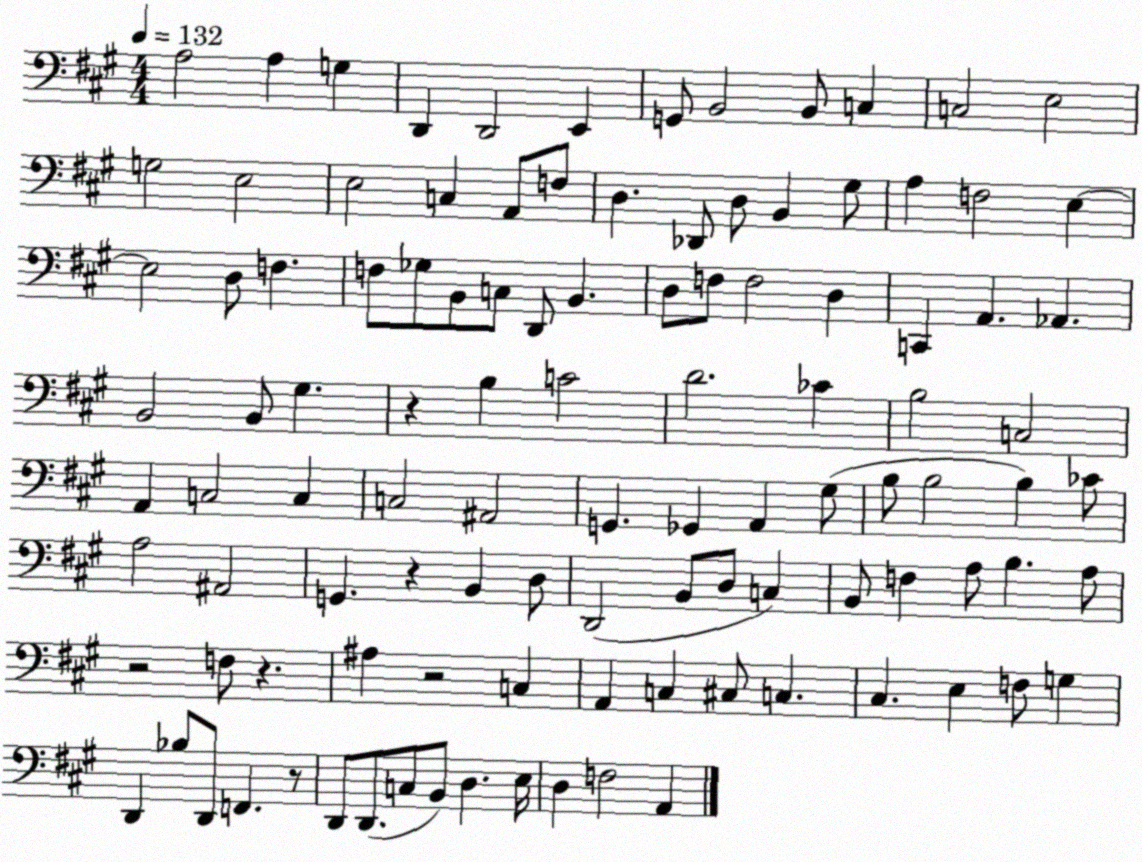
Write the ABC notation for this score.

X:1
T:
M:4/4
L:1/8
Q:1/4=132
K:A clef=bass
A,4 A,2 =G,2 | D,,2 D,,4 E,,2 | =G,, B,,4 B,, =C,2 | =C,4 E,4 |
=G,4 E,4 | E,4 =C,2 A,, =F, | D,3 _D,, =D, B,,2 G, | A,2 =F,4 E,2- |
E,4 D, =F,3 | =F, _G, B,, =C, D,, B,,3 | D, =F, =F,4 D,2 | =C,,2 A,,3 _A,,3 |
B,,4 B,, G,3 | z2 B,2 =C4 | D6 _C2 | B,4 =C,4 |
A,,2 =C,4 =C,2 | =C,4 ^A,,4 | =G,,3 _G,,2 A,,2 (^G, | B, B,4 B,2) _C |
A,4 ^A,,4 | =G,,3 z2 B,,2 D, | (D,,4 B,, D, =C,2) | B,, =F,2 A, B,3 A, |
z4 =F, z3 | ^A,2 z4 =C,2 | A,,2 =C,2 ^C, =C,3 | C,3 E,2 =F, =G,2 |
D,,2 _B, D,, =F,,3 z | D,, (D,,3/2 =C, B,,) D,3 E,/2 | D,2 =F,4 A,,2 |]